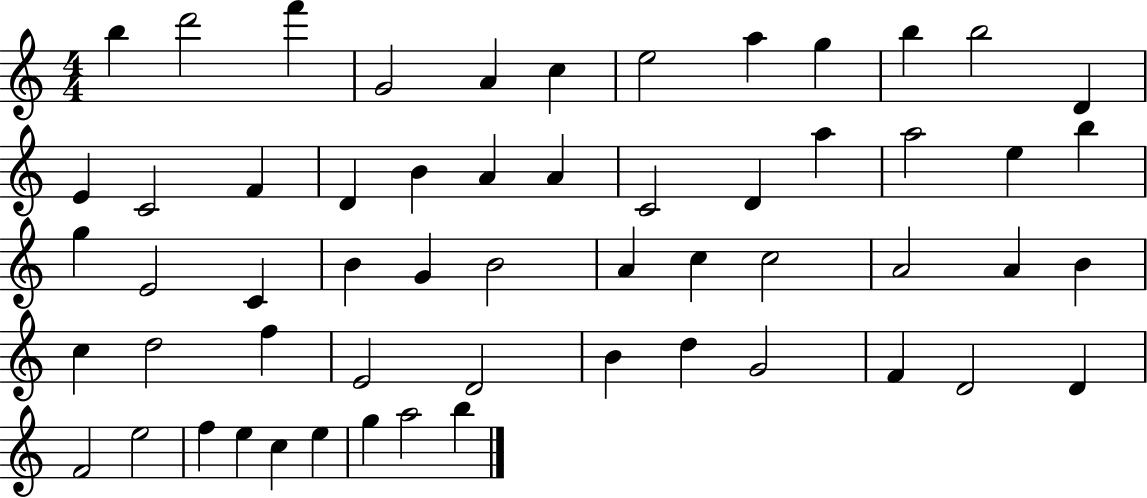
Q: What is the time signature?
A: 4/4